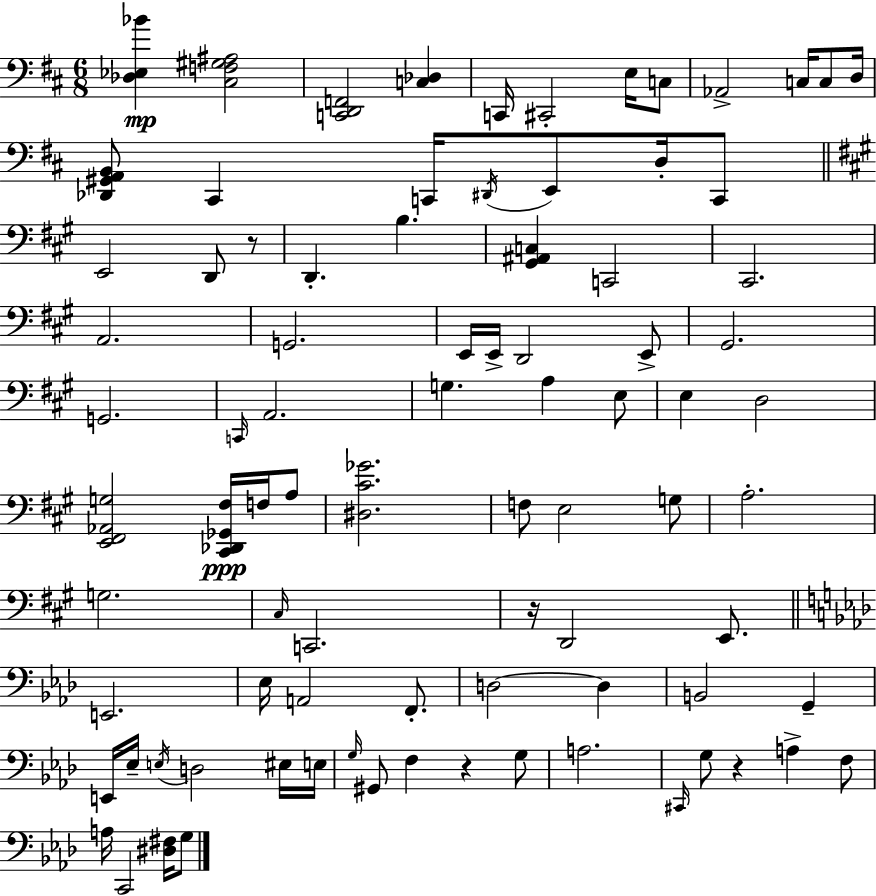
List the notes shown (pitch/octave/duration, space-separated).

[Db3,Eb3,Bb4]/q [C#3,F3,G#3,A#3]/h [C2,D2,F2]/h [C3,Db3]/q C2/s C#2/h E3/s C3/e Ab2/h C3/s C3/e D3/s [Db2,G#2,A2,B2]/e C#2/q C2/s {D#2/s} E2/e D3/s C2/e E2/h D2/e R/e D2/q. B3/q. [G#2,A#2,C3]/q C2/h C#2/h. A2/h. G2/h. E2/s E2/s D2/h E2/e G#2/h. G2/h. {C2/s} A2/h. G3/q. A3/q E3/e E3/q D3/h [E2,F#2,Ab2,G3]/h [C#2,Db2,Gb2,F#3]/s F3/s A3/e [D#3,C#4,Gb4]/h. F3/e E3/h G3/e A3/h. G3/h. {C#3/s} C2/h. R/s D2/h E2/e. E2/h. Eb3/s A2/h F2/e. D3/h D3/q B2/h G2/q E2/s Eb3/s {E3/s} D3/h E#3/s E3/s {G3/s} G#2/e F3/q R/q G3/e A3/h. {C#2/s} G3/e R/q A3/q F3/e A3/s C2/h [D#3,F#3]/s G3/e